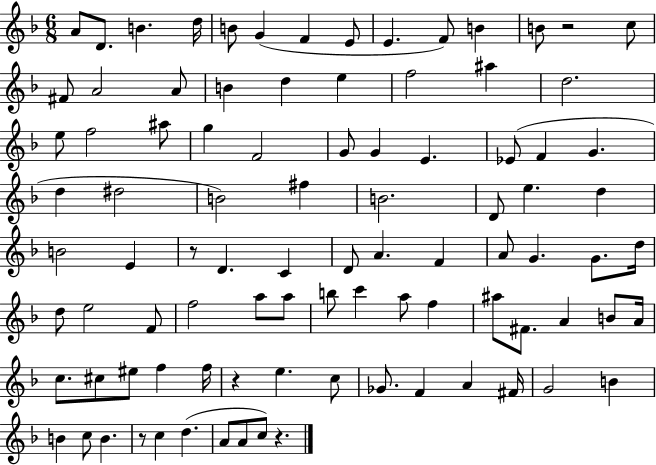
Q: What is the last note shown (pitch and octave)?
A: C5